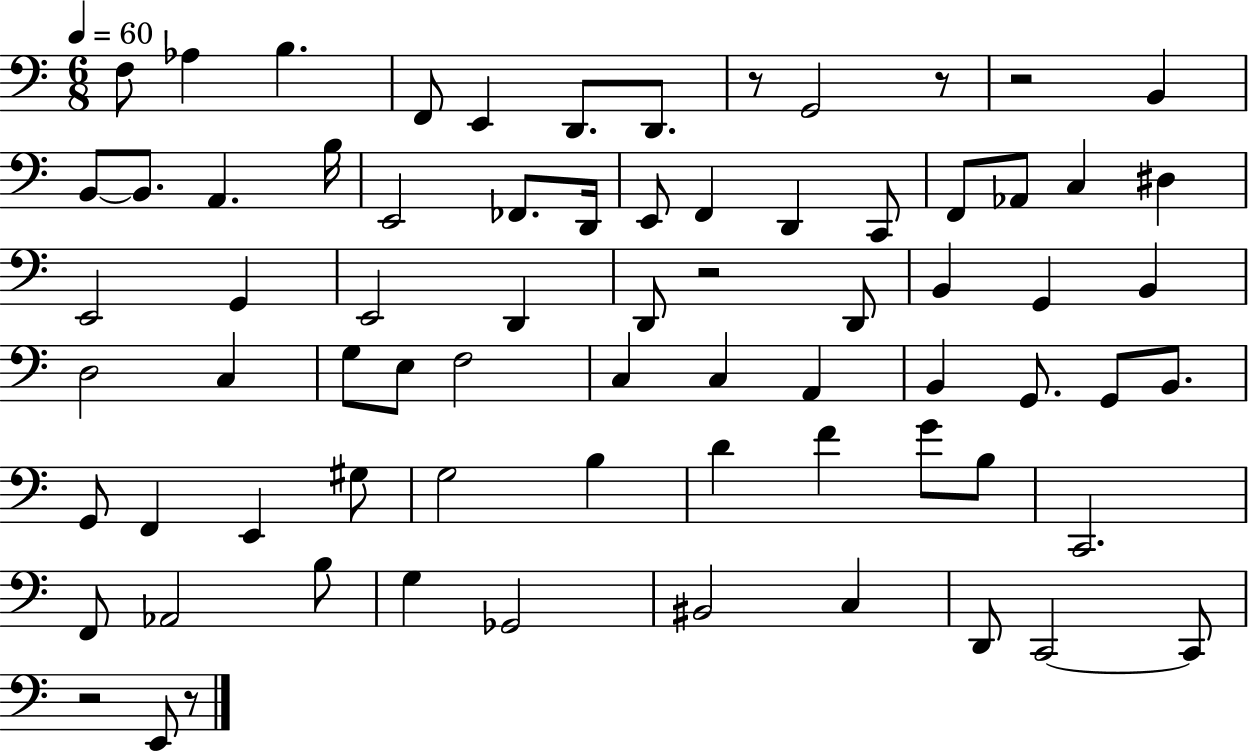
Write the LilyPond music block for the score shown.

{
  \clef bass
  \numericTimeSignature
  \time 6/8
  \key c \major
  \tempo 4 = 60
  f8 aes4 b4. | f,8 e,4 d,8. d,8. | r8 g,2 r8 | r2 b,4 | \break b,8~ b,8. a,4. b16 | e,2 fes,8. d,16 | e,8 f,4 d,4 c,8 | f,8 aes,8 c4 dis4 | \break e,2 g,4 | e,2 d,4 | d,8 r2 d,8 | b,4 g,4 b,4 | \break d2 c4 | g8 e8 f2 | c4 c4 a,4 | b,4 g,8. g,8 b,8. | \break g,8 f,4 e,4 gis8 | g2 b4 | d'4 f'4 g'8 b8 | c,2. | \break f,8 aes,2 b8 | g4 ges,2 | bis,2 c4 | d,8 c,2~ c,8 | \break r2 e,8 r8 | \bar "|."
}